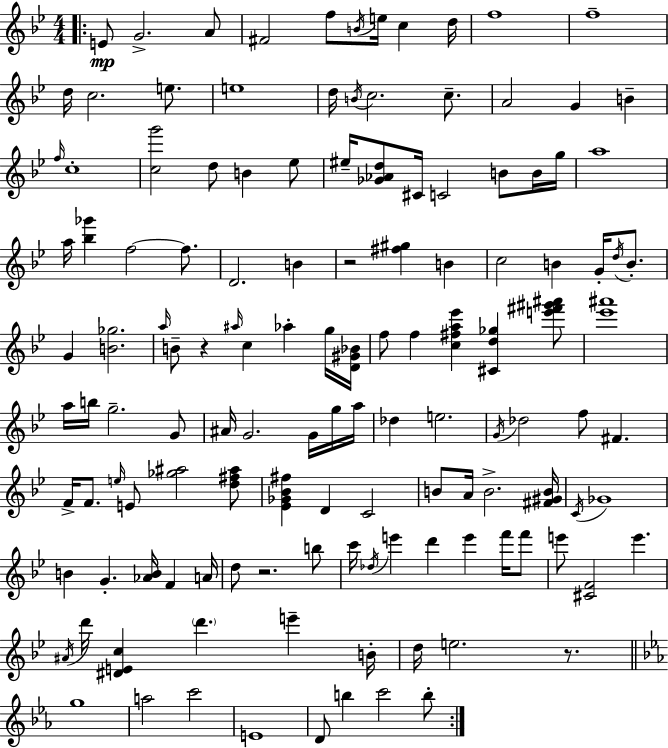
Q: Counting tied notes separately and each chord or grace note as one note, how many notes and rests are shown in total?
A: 131